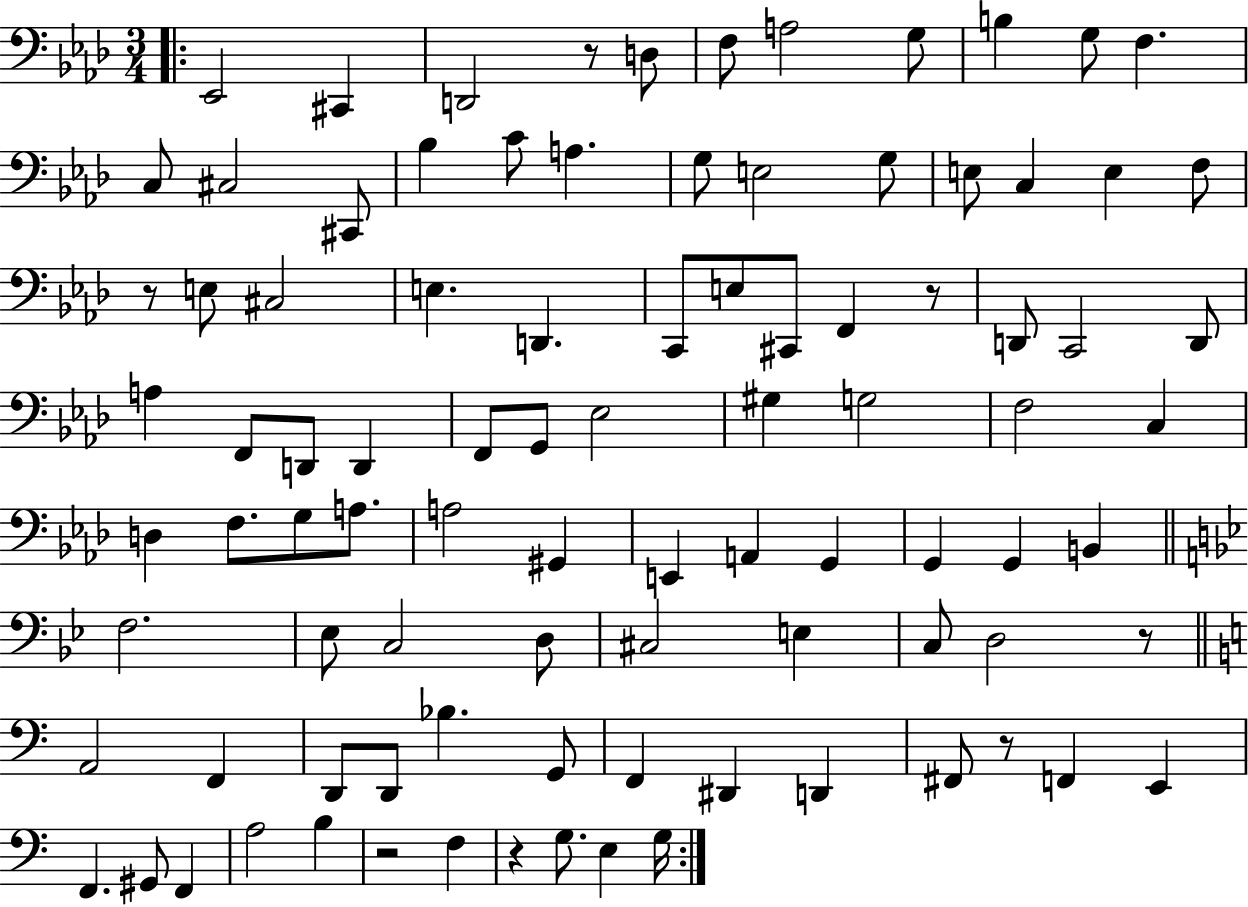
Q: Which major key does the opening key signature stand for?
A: Ab major